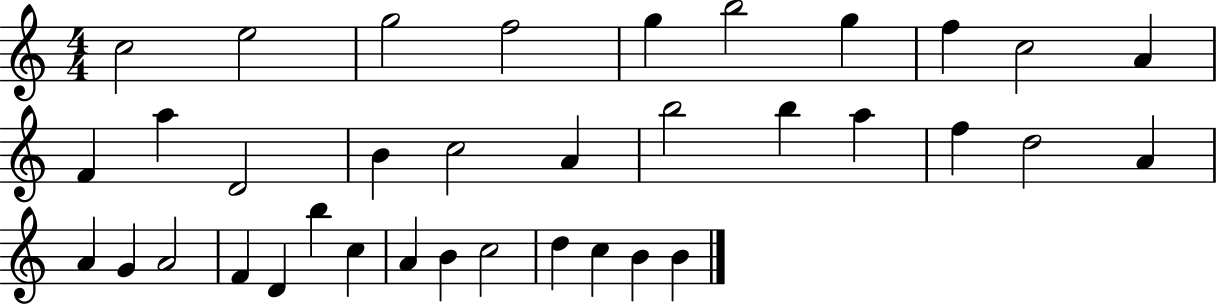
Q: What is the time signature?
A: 4/4